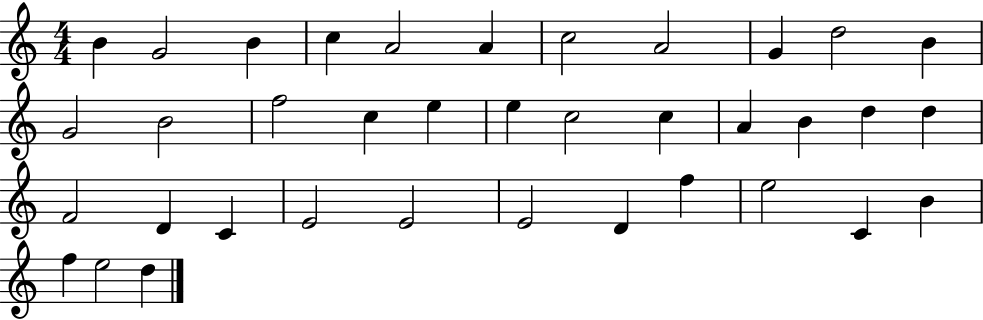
B4/q G4/h B4/q C5/q A4/h A4/q C5/h A4/h G4/q D5/h B4/q G4/h B4/h F5/h C5/q E5/q E5/q C5/h C5/q A4/q B4/q D5/q D5/q F4/h D4/q C4/q E4/h E4/h E4/h D4/q F5/q E5/h C4/q B4/q F5/q E5/h D5/q